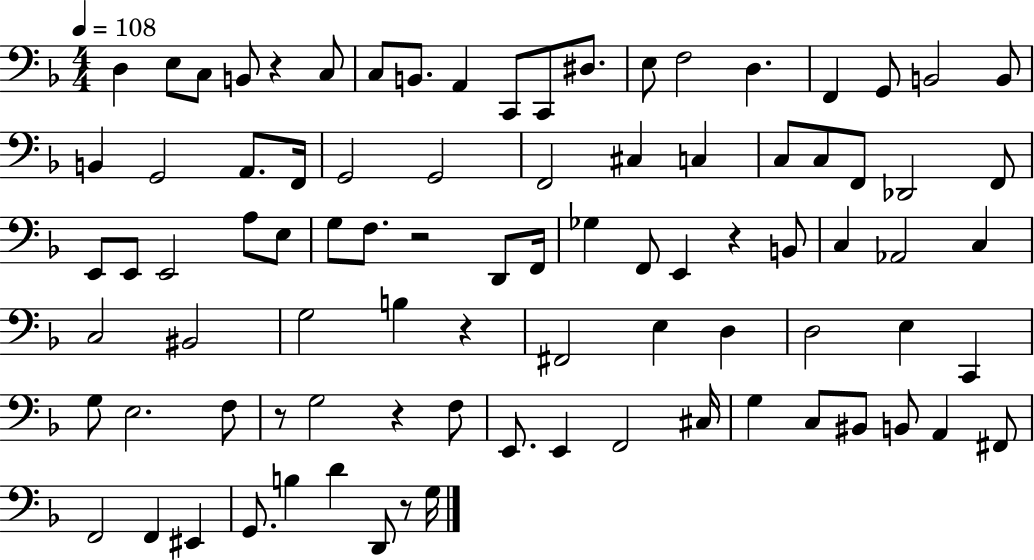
D3/q E3/e C3/e B2/e R/q C3/e C3/e B2/e. A2/q C2/e C2/e D#3/e. E3/e F3/h D3/q. F2/q G2/e B2/h B2/e B2/q G2/h A2/e. F2/s G2/h G2/h F2/h C#3/q C3/q C3/e C3/e F2/e Db2/h F2/e E2/e E2/e E2/h A3/e E3/e G3/e F3/e. R/h D2/e F2/s Gb3/q F2/e E2/q R/q B2/e C3/q Ab2/h C3/q C3/h B#2/h G3/h B3/q R/q F#2/h E3/q D3/q D3/h E3/q C2/q G3/e E3/h. F3/e R/e G3/h R/q F3/e E2/e. E2/q F2/h C#3/s G3/q C3/e B#2/e B2/e A2/q F#2/e F2/h F2/q E#2/q G2/e. B3/q D4/q D2/e R/e G3/s